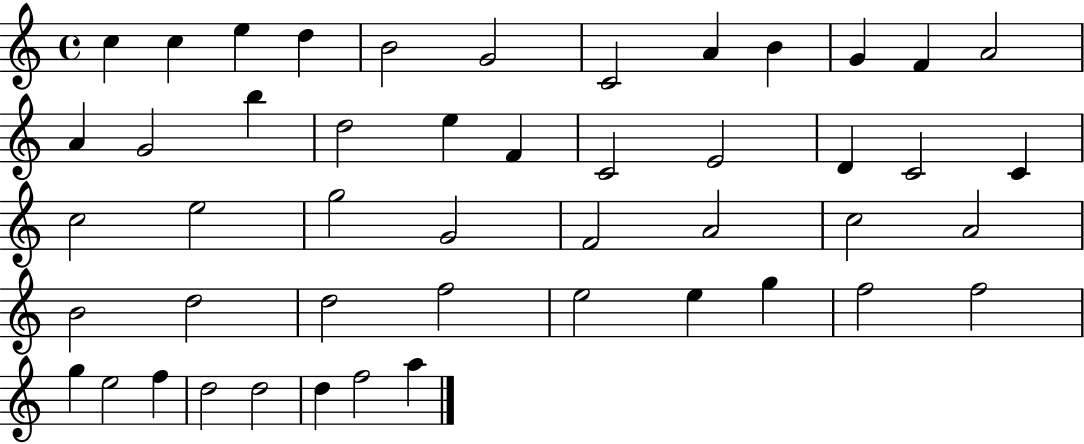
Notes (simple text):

C5/q C5/q E5/q D5/q B4/h G4/h C4/h A4/q B4/q G4/q F4/q A4/h A4/q G4/h B5/q D5/h E5/q F4/q C4/h E4/h D4/q C4/h C4/q C5/h E5/h G5/h G4/h F4/h A4/h C5/h A4/h B4/h D5/h D5/h F5/h E5/h E5/q G5/q F5/h F5/h G5/q E5/h F5/q D5/h D5/h D5/q F5/h A5/q